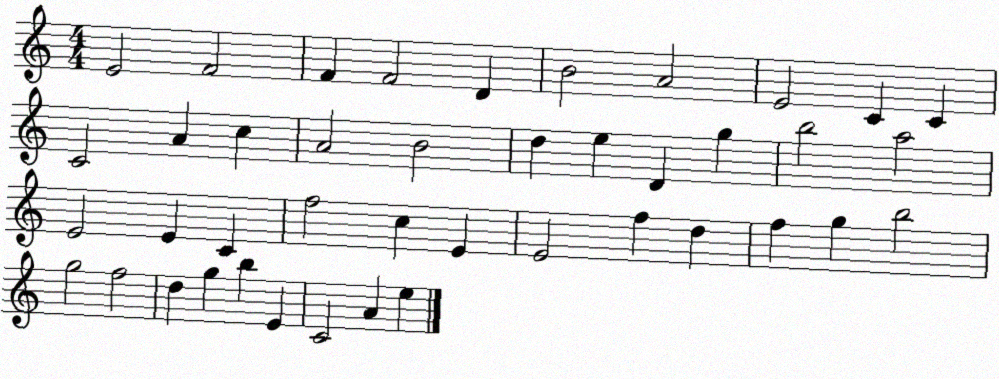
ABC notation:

X:1
T:
M:4/4
L:1/8
K:C
E4 F4 | F2 F4 D2 | B4 A4 | E4 C2 C2 |
C4 A2 c2 | A4 B4 | d2 e2 D2 g2 | b4 a4 |
E4 E2 C2 | f4 c2 E2 | E4 f2 d2 | f2 g2 b4 |
g4 f4 | d2 g2 b2 E2 | C4 A2 e2 |]